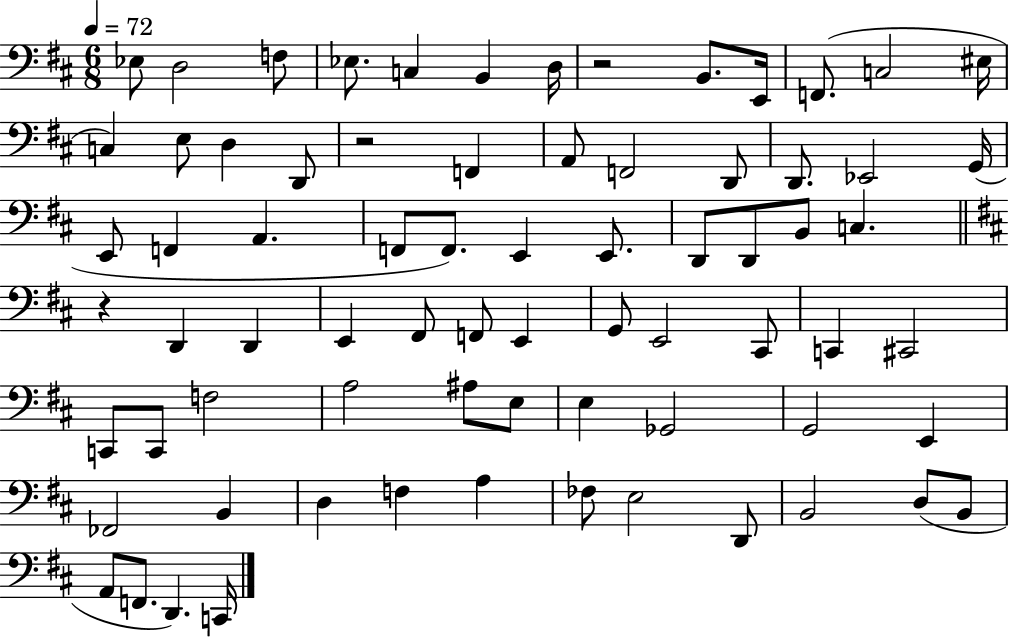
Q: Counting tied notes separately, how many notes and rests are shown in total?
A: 73